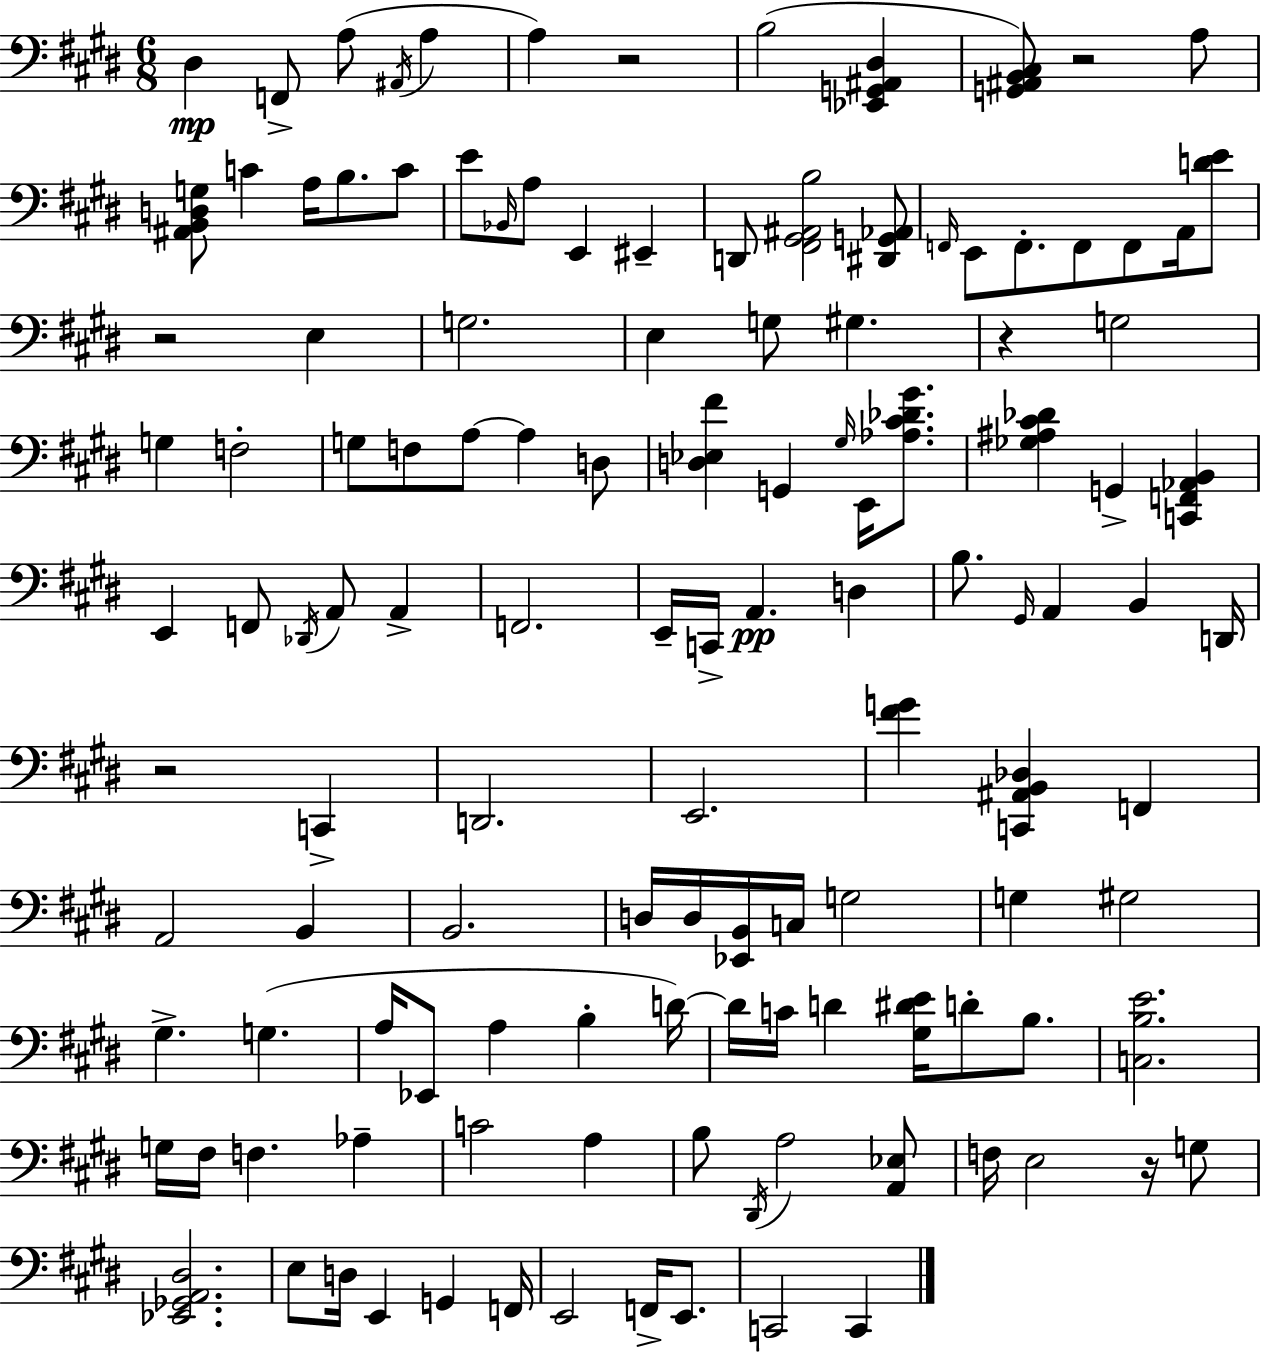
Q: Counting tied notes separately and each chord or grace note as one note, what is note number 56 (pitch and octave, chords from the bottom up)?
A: A2